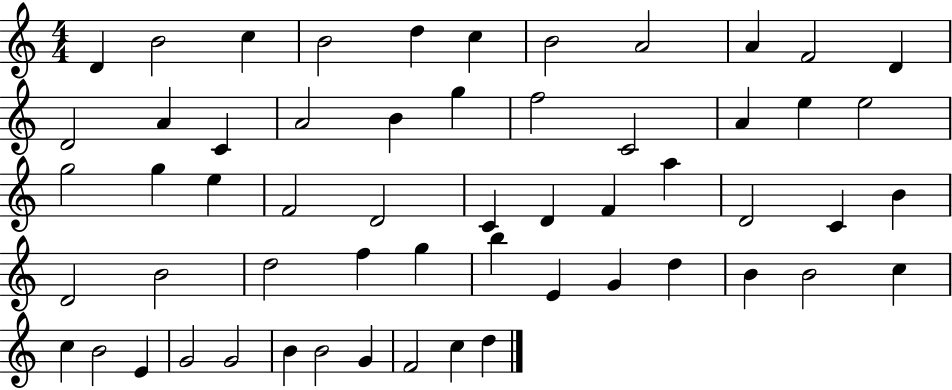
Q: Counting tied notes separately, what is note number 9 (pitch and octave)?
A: A4